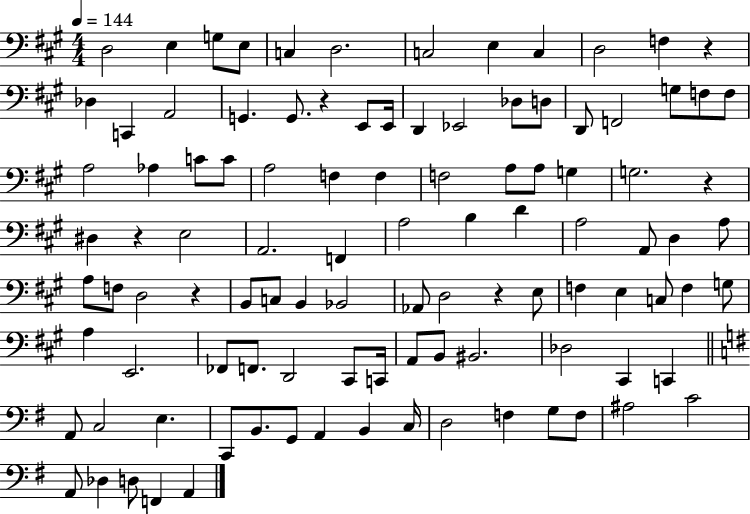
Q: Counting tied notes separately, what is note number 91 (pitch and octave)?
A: F3